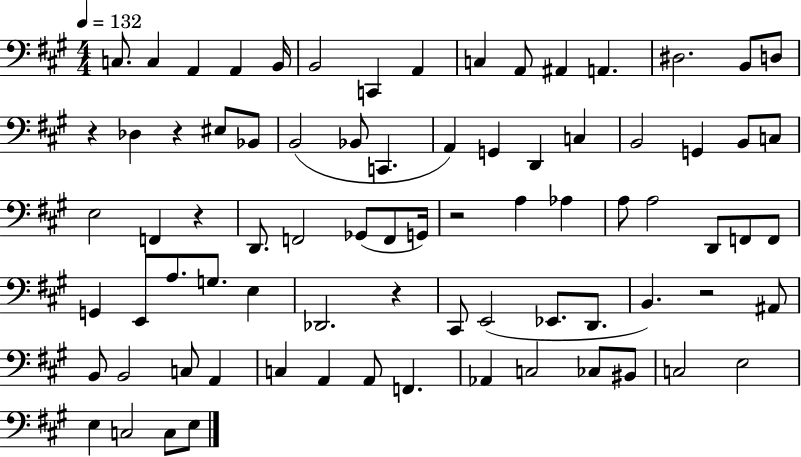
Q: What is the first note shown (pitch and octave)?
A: C3